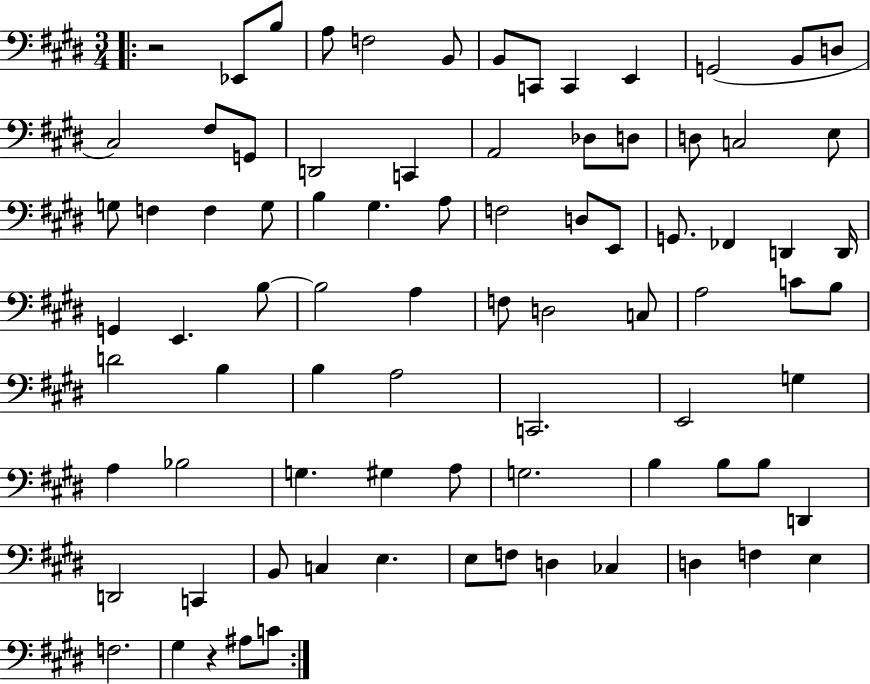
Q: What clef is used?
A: bass